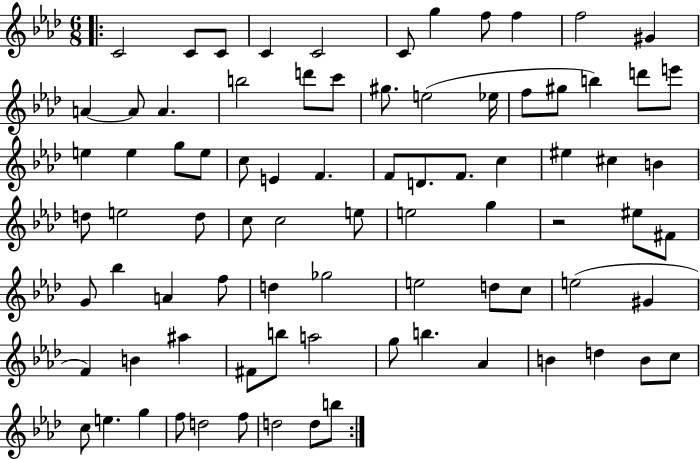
X:1
T:
M:6/8
L:1/8
K:Ab
|: C4 C C | C2 C4 | C g2 f f2 | f4 ^G2 |
=A2- =A =A3 | =b4 =d' c' | ^g3/2 (=e4 _e/2 | f ^g =b2) =d' =e' |
=e2 =e2 g =e | c =E2 F3 | F =D3/2 F3/2 c2 | ^e2 ^c2 =B2 |
=d =e4 =d | c c4 =e | =e4 g2 | z4 ^e ^F |
G b2 =A2 f | =d2 _g4 | =e4 =d c | (=e4 ^G2 |
F2) =B2 ^a2 | ^F =b =a4 | g =b3 A2 | =B2 =d2 =B c |
c =e3 g2 | f =d4 f | =d4 =d =b :|